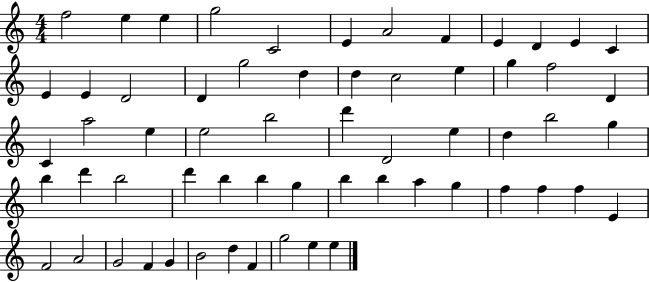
{
  \clef treble
  \numericTimeSignature
  \time 4/4
  \key c \major
  f''2 e''4 e''4 | g''2 c'2 | e'4 a'2 f'4 | e'4 d'4 e'4 c'4 | \break e'4 e'4 d'2 | d'4 g''2 d''4 | d''4 c''2 e''4 | g''4 f''2 d'4 | \break c'4 a''2 e''4 | e''2 b''2 | d'''4 d'2 e''4 | d''4 b''2 g''4 | \break b''4 d'''4 b''2 | d'''4 b''4 b''4 g''4 | b''4 b''4 a''4 g''4 | f''4 f''4 f''4 e'4 | \break f'2 a'2 | g'2 f'4 g'4 | b'2 d''4 f'4 | g''2 e''4 e''4 | \break \bar "|."
}